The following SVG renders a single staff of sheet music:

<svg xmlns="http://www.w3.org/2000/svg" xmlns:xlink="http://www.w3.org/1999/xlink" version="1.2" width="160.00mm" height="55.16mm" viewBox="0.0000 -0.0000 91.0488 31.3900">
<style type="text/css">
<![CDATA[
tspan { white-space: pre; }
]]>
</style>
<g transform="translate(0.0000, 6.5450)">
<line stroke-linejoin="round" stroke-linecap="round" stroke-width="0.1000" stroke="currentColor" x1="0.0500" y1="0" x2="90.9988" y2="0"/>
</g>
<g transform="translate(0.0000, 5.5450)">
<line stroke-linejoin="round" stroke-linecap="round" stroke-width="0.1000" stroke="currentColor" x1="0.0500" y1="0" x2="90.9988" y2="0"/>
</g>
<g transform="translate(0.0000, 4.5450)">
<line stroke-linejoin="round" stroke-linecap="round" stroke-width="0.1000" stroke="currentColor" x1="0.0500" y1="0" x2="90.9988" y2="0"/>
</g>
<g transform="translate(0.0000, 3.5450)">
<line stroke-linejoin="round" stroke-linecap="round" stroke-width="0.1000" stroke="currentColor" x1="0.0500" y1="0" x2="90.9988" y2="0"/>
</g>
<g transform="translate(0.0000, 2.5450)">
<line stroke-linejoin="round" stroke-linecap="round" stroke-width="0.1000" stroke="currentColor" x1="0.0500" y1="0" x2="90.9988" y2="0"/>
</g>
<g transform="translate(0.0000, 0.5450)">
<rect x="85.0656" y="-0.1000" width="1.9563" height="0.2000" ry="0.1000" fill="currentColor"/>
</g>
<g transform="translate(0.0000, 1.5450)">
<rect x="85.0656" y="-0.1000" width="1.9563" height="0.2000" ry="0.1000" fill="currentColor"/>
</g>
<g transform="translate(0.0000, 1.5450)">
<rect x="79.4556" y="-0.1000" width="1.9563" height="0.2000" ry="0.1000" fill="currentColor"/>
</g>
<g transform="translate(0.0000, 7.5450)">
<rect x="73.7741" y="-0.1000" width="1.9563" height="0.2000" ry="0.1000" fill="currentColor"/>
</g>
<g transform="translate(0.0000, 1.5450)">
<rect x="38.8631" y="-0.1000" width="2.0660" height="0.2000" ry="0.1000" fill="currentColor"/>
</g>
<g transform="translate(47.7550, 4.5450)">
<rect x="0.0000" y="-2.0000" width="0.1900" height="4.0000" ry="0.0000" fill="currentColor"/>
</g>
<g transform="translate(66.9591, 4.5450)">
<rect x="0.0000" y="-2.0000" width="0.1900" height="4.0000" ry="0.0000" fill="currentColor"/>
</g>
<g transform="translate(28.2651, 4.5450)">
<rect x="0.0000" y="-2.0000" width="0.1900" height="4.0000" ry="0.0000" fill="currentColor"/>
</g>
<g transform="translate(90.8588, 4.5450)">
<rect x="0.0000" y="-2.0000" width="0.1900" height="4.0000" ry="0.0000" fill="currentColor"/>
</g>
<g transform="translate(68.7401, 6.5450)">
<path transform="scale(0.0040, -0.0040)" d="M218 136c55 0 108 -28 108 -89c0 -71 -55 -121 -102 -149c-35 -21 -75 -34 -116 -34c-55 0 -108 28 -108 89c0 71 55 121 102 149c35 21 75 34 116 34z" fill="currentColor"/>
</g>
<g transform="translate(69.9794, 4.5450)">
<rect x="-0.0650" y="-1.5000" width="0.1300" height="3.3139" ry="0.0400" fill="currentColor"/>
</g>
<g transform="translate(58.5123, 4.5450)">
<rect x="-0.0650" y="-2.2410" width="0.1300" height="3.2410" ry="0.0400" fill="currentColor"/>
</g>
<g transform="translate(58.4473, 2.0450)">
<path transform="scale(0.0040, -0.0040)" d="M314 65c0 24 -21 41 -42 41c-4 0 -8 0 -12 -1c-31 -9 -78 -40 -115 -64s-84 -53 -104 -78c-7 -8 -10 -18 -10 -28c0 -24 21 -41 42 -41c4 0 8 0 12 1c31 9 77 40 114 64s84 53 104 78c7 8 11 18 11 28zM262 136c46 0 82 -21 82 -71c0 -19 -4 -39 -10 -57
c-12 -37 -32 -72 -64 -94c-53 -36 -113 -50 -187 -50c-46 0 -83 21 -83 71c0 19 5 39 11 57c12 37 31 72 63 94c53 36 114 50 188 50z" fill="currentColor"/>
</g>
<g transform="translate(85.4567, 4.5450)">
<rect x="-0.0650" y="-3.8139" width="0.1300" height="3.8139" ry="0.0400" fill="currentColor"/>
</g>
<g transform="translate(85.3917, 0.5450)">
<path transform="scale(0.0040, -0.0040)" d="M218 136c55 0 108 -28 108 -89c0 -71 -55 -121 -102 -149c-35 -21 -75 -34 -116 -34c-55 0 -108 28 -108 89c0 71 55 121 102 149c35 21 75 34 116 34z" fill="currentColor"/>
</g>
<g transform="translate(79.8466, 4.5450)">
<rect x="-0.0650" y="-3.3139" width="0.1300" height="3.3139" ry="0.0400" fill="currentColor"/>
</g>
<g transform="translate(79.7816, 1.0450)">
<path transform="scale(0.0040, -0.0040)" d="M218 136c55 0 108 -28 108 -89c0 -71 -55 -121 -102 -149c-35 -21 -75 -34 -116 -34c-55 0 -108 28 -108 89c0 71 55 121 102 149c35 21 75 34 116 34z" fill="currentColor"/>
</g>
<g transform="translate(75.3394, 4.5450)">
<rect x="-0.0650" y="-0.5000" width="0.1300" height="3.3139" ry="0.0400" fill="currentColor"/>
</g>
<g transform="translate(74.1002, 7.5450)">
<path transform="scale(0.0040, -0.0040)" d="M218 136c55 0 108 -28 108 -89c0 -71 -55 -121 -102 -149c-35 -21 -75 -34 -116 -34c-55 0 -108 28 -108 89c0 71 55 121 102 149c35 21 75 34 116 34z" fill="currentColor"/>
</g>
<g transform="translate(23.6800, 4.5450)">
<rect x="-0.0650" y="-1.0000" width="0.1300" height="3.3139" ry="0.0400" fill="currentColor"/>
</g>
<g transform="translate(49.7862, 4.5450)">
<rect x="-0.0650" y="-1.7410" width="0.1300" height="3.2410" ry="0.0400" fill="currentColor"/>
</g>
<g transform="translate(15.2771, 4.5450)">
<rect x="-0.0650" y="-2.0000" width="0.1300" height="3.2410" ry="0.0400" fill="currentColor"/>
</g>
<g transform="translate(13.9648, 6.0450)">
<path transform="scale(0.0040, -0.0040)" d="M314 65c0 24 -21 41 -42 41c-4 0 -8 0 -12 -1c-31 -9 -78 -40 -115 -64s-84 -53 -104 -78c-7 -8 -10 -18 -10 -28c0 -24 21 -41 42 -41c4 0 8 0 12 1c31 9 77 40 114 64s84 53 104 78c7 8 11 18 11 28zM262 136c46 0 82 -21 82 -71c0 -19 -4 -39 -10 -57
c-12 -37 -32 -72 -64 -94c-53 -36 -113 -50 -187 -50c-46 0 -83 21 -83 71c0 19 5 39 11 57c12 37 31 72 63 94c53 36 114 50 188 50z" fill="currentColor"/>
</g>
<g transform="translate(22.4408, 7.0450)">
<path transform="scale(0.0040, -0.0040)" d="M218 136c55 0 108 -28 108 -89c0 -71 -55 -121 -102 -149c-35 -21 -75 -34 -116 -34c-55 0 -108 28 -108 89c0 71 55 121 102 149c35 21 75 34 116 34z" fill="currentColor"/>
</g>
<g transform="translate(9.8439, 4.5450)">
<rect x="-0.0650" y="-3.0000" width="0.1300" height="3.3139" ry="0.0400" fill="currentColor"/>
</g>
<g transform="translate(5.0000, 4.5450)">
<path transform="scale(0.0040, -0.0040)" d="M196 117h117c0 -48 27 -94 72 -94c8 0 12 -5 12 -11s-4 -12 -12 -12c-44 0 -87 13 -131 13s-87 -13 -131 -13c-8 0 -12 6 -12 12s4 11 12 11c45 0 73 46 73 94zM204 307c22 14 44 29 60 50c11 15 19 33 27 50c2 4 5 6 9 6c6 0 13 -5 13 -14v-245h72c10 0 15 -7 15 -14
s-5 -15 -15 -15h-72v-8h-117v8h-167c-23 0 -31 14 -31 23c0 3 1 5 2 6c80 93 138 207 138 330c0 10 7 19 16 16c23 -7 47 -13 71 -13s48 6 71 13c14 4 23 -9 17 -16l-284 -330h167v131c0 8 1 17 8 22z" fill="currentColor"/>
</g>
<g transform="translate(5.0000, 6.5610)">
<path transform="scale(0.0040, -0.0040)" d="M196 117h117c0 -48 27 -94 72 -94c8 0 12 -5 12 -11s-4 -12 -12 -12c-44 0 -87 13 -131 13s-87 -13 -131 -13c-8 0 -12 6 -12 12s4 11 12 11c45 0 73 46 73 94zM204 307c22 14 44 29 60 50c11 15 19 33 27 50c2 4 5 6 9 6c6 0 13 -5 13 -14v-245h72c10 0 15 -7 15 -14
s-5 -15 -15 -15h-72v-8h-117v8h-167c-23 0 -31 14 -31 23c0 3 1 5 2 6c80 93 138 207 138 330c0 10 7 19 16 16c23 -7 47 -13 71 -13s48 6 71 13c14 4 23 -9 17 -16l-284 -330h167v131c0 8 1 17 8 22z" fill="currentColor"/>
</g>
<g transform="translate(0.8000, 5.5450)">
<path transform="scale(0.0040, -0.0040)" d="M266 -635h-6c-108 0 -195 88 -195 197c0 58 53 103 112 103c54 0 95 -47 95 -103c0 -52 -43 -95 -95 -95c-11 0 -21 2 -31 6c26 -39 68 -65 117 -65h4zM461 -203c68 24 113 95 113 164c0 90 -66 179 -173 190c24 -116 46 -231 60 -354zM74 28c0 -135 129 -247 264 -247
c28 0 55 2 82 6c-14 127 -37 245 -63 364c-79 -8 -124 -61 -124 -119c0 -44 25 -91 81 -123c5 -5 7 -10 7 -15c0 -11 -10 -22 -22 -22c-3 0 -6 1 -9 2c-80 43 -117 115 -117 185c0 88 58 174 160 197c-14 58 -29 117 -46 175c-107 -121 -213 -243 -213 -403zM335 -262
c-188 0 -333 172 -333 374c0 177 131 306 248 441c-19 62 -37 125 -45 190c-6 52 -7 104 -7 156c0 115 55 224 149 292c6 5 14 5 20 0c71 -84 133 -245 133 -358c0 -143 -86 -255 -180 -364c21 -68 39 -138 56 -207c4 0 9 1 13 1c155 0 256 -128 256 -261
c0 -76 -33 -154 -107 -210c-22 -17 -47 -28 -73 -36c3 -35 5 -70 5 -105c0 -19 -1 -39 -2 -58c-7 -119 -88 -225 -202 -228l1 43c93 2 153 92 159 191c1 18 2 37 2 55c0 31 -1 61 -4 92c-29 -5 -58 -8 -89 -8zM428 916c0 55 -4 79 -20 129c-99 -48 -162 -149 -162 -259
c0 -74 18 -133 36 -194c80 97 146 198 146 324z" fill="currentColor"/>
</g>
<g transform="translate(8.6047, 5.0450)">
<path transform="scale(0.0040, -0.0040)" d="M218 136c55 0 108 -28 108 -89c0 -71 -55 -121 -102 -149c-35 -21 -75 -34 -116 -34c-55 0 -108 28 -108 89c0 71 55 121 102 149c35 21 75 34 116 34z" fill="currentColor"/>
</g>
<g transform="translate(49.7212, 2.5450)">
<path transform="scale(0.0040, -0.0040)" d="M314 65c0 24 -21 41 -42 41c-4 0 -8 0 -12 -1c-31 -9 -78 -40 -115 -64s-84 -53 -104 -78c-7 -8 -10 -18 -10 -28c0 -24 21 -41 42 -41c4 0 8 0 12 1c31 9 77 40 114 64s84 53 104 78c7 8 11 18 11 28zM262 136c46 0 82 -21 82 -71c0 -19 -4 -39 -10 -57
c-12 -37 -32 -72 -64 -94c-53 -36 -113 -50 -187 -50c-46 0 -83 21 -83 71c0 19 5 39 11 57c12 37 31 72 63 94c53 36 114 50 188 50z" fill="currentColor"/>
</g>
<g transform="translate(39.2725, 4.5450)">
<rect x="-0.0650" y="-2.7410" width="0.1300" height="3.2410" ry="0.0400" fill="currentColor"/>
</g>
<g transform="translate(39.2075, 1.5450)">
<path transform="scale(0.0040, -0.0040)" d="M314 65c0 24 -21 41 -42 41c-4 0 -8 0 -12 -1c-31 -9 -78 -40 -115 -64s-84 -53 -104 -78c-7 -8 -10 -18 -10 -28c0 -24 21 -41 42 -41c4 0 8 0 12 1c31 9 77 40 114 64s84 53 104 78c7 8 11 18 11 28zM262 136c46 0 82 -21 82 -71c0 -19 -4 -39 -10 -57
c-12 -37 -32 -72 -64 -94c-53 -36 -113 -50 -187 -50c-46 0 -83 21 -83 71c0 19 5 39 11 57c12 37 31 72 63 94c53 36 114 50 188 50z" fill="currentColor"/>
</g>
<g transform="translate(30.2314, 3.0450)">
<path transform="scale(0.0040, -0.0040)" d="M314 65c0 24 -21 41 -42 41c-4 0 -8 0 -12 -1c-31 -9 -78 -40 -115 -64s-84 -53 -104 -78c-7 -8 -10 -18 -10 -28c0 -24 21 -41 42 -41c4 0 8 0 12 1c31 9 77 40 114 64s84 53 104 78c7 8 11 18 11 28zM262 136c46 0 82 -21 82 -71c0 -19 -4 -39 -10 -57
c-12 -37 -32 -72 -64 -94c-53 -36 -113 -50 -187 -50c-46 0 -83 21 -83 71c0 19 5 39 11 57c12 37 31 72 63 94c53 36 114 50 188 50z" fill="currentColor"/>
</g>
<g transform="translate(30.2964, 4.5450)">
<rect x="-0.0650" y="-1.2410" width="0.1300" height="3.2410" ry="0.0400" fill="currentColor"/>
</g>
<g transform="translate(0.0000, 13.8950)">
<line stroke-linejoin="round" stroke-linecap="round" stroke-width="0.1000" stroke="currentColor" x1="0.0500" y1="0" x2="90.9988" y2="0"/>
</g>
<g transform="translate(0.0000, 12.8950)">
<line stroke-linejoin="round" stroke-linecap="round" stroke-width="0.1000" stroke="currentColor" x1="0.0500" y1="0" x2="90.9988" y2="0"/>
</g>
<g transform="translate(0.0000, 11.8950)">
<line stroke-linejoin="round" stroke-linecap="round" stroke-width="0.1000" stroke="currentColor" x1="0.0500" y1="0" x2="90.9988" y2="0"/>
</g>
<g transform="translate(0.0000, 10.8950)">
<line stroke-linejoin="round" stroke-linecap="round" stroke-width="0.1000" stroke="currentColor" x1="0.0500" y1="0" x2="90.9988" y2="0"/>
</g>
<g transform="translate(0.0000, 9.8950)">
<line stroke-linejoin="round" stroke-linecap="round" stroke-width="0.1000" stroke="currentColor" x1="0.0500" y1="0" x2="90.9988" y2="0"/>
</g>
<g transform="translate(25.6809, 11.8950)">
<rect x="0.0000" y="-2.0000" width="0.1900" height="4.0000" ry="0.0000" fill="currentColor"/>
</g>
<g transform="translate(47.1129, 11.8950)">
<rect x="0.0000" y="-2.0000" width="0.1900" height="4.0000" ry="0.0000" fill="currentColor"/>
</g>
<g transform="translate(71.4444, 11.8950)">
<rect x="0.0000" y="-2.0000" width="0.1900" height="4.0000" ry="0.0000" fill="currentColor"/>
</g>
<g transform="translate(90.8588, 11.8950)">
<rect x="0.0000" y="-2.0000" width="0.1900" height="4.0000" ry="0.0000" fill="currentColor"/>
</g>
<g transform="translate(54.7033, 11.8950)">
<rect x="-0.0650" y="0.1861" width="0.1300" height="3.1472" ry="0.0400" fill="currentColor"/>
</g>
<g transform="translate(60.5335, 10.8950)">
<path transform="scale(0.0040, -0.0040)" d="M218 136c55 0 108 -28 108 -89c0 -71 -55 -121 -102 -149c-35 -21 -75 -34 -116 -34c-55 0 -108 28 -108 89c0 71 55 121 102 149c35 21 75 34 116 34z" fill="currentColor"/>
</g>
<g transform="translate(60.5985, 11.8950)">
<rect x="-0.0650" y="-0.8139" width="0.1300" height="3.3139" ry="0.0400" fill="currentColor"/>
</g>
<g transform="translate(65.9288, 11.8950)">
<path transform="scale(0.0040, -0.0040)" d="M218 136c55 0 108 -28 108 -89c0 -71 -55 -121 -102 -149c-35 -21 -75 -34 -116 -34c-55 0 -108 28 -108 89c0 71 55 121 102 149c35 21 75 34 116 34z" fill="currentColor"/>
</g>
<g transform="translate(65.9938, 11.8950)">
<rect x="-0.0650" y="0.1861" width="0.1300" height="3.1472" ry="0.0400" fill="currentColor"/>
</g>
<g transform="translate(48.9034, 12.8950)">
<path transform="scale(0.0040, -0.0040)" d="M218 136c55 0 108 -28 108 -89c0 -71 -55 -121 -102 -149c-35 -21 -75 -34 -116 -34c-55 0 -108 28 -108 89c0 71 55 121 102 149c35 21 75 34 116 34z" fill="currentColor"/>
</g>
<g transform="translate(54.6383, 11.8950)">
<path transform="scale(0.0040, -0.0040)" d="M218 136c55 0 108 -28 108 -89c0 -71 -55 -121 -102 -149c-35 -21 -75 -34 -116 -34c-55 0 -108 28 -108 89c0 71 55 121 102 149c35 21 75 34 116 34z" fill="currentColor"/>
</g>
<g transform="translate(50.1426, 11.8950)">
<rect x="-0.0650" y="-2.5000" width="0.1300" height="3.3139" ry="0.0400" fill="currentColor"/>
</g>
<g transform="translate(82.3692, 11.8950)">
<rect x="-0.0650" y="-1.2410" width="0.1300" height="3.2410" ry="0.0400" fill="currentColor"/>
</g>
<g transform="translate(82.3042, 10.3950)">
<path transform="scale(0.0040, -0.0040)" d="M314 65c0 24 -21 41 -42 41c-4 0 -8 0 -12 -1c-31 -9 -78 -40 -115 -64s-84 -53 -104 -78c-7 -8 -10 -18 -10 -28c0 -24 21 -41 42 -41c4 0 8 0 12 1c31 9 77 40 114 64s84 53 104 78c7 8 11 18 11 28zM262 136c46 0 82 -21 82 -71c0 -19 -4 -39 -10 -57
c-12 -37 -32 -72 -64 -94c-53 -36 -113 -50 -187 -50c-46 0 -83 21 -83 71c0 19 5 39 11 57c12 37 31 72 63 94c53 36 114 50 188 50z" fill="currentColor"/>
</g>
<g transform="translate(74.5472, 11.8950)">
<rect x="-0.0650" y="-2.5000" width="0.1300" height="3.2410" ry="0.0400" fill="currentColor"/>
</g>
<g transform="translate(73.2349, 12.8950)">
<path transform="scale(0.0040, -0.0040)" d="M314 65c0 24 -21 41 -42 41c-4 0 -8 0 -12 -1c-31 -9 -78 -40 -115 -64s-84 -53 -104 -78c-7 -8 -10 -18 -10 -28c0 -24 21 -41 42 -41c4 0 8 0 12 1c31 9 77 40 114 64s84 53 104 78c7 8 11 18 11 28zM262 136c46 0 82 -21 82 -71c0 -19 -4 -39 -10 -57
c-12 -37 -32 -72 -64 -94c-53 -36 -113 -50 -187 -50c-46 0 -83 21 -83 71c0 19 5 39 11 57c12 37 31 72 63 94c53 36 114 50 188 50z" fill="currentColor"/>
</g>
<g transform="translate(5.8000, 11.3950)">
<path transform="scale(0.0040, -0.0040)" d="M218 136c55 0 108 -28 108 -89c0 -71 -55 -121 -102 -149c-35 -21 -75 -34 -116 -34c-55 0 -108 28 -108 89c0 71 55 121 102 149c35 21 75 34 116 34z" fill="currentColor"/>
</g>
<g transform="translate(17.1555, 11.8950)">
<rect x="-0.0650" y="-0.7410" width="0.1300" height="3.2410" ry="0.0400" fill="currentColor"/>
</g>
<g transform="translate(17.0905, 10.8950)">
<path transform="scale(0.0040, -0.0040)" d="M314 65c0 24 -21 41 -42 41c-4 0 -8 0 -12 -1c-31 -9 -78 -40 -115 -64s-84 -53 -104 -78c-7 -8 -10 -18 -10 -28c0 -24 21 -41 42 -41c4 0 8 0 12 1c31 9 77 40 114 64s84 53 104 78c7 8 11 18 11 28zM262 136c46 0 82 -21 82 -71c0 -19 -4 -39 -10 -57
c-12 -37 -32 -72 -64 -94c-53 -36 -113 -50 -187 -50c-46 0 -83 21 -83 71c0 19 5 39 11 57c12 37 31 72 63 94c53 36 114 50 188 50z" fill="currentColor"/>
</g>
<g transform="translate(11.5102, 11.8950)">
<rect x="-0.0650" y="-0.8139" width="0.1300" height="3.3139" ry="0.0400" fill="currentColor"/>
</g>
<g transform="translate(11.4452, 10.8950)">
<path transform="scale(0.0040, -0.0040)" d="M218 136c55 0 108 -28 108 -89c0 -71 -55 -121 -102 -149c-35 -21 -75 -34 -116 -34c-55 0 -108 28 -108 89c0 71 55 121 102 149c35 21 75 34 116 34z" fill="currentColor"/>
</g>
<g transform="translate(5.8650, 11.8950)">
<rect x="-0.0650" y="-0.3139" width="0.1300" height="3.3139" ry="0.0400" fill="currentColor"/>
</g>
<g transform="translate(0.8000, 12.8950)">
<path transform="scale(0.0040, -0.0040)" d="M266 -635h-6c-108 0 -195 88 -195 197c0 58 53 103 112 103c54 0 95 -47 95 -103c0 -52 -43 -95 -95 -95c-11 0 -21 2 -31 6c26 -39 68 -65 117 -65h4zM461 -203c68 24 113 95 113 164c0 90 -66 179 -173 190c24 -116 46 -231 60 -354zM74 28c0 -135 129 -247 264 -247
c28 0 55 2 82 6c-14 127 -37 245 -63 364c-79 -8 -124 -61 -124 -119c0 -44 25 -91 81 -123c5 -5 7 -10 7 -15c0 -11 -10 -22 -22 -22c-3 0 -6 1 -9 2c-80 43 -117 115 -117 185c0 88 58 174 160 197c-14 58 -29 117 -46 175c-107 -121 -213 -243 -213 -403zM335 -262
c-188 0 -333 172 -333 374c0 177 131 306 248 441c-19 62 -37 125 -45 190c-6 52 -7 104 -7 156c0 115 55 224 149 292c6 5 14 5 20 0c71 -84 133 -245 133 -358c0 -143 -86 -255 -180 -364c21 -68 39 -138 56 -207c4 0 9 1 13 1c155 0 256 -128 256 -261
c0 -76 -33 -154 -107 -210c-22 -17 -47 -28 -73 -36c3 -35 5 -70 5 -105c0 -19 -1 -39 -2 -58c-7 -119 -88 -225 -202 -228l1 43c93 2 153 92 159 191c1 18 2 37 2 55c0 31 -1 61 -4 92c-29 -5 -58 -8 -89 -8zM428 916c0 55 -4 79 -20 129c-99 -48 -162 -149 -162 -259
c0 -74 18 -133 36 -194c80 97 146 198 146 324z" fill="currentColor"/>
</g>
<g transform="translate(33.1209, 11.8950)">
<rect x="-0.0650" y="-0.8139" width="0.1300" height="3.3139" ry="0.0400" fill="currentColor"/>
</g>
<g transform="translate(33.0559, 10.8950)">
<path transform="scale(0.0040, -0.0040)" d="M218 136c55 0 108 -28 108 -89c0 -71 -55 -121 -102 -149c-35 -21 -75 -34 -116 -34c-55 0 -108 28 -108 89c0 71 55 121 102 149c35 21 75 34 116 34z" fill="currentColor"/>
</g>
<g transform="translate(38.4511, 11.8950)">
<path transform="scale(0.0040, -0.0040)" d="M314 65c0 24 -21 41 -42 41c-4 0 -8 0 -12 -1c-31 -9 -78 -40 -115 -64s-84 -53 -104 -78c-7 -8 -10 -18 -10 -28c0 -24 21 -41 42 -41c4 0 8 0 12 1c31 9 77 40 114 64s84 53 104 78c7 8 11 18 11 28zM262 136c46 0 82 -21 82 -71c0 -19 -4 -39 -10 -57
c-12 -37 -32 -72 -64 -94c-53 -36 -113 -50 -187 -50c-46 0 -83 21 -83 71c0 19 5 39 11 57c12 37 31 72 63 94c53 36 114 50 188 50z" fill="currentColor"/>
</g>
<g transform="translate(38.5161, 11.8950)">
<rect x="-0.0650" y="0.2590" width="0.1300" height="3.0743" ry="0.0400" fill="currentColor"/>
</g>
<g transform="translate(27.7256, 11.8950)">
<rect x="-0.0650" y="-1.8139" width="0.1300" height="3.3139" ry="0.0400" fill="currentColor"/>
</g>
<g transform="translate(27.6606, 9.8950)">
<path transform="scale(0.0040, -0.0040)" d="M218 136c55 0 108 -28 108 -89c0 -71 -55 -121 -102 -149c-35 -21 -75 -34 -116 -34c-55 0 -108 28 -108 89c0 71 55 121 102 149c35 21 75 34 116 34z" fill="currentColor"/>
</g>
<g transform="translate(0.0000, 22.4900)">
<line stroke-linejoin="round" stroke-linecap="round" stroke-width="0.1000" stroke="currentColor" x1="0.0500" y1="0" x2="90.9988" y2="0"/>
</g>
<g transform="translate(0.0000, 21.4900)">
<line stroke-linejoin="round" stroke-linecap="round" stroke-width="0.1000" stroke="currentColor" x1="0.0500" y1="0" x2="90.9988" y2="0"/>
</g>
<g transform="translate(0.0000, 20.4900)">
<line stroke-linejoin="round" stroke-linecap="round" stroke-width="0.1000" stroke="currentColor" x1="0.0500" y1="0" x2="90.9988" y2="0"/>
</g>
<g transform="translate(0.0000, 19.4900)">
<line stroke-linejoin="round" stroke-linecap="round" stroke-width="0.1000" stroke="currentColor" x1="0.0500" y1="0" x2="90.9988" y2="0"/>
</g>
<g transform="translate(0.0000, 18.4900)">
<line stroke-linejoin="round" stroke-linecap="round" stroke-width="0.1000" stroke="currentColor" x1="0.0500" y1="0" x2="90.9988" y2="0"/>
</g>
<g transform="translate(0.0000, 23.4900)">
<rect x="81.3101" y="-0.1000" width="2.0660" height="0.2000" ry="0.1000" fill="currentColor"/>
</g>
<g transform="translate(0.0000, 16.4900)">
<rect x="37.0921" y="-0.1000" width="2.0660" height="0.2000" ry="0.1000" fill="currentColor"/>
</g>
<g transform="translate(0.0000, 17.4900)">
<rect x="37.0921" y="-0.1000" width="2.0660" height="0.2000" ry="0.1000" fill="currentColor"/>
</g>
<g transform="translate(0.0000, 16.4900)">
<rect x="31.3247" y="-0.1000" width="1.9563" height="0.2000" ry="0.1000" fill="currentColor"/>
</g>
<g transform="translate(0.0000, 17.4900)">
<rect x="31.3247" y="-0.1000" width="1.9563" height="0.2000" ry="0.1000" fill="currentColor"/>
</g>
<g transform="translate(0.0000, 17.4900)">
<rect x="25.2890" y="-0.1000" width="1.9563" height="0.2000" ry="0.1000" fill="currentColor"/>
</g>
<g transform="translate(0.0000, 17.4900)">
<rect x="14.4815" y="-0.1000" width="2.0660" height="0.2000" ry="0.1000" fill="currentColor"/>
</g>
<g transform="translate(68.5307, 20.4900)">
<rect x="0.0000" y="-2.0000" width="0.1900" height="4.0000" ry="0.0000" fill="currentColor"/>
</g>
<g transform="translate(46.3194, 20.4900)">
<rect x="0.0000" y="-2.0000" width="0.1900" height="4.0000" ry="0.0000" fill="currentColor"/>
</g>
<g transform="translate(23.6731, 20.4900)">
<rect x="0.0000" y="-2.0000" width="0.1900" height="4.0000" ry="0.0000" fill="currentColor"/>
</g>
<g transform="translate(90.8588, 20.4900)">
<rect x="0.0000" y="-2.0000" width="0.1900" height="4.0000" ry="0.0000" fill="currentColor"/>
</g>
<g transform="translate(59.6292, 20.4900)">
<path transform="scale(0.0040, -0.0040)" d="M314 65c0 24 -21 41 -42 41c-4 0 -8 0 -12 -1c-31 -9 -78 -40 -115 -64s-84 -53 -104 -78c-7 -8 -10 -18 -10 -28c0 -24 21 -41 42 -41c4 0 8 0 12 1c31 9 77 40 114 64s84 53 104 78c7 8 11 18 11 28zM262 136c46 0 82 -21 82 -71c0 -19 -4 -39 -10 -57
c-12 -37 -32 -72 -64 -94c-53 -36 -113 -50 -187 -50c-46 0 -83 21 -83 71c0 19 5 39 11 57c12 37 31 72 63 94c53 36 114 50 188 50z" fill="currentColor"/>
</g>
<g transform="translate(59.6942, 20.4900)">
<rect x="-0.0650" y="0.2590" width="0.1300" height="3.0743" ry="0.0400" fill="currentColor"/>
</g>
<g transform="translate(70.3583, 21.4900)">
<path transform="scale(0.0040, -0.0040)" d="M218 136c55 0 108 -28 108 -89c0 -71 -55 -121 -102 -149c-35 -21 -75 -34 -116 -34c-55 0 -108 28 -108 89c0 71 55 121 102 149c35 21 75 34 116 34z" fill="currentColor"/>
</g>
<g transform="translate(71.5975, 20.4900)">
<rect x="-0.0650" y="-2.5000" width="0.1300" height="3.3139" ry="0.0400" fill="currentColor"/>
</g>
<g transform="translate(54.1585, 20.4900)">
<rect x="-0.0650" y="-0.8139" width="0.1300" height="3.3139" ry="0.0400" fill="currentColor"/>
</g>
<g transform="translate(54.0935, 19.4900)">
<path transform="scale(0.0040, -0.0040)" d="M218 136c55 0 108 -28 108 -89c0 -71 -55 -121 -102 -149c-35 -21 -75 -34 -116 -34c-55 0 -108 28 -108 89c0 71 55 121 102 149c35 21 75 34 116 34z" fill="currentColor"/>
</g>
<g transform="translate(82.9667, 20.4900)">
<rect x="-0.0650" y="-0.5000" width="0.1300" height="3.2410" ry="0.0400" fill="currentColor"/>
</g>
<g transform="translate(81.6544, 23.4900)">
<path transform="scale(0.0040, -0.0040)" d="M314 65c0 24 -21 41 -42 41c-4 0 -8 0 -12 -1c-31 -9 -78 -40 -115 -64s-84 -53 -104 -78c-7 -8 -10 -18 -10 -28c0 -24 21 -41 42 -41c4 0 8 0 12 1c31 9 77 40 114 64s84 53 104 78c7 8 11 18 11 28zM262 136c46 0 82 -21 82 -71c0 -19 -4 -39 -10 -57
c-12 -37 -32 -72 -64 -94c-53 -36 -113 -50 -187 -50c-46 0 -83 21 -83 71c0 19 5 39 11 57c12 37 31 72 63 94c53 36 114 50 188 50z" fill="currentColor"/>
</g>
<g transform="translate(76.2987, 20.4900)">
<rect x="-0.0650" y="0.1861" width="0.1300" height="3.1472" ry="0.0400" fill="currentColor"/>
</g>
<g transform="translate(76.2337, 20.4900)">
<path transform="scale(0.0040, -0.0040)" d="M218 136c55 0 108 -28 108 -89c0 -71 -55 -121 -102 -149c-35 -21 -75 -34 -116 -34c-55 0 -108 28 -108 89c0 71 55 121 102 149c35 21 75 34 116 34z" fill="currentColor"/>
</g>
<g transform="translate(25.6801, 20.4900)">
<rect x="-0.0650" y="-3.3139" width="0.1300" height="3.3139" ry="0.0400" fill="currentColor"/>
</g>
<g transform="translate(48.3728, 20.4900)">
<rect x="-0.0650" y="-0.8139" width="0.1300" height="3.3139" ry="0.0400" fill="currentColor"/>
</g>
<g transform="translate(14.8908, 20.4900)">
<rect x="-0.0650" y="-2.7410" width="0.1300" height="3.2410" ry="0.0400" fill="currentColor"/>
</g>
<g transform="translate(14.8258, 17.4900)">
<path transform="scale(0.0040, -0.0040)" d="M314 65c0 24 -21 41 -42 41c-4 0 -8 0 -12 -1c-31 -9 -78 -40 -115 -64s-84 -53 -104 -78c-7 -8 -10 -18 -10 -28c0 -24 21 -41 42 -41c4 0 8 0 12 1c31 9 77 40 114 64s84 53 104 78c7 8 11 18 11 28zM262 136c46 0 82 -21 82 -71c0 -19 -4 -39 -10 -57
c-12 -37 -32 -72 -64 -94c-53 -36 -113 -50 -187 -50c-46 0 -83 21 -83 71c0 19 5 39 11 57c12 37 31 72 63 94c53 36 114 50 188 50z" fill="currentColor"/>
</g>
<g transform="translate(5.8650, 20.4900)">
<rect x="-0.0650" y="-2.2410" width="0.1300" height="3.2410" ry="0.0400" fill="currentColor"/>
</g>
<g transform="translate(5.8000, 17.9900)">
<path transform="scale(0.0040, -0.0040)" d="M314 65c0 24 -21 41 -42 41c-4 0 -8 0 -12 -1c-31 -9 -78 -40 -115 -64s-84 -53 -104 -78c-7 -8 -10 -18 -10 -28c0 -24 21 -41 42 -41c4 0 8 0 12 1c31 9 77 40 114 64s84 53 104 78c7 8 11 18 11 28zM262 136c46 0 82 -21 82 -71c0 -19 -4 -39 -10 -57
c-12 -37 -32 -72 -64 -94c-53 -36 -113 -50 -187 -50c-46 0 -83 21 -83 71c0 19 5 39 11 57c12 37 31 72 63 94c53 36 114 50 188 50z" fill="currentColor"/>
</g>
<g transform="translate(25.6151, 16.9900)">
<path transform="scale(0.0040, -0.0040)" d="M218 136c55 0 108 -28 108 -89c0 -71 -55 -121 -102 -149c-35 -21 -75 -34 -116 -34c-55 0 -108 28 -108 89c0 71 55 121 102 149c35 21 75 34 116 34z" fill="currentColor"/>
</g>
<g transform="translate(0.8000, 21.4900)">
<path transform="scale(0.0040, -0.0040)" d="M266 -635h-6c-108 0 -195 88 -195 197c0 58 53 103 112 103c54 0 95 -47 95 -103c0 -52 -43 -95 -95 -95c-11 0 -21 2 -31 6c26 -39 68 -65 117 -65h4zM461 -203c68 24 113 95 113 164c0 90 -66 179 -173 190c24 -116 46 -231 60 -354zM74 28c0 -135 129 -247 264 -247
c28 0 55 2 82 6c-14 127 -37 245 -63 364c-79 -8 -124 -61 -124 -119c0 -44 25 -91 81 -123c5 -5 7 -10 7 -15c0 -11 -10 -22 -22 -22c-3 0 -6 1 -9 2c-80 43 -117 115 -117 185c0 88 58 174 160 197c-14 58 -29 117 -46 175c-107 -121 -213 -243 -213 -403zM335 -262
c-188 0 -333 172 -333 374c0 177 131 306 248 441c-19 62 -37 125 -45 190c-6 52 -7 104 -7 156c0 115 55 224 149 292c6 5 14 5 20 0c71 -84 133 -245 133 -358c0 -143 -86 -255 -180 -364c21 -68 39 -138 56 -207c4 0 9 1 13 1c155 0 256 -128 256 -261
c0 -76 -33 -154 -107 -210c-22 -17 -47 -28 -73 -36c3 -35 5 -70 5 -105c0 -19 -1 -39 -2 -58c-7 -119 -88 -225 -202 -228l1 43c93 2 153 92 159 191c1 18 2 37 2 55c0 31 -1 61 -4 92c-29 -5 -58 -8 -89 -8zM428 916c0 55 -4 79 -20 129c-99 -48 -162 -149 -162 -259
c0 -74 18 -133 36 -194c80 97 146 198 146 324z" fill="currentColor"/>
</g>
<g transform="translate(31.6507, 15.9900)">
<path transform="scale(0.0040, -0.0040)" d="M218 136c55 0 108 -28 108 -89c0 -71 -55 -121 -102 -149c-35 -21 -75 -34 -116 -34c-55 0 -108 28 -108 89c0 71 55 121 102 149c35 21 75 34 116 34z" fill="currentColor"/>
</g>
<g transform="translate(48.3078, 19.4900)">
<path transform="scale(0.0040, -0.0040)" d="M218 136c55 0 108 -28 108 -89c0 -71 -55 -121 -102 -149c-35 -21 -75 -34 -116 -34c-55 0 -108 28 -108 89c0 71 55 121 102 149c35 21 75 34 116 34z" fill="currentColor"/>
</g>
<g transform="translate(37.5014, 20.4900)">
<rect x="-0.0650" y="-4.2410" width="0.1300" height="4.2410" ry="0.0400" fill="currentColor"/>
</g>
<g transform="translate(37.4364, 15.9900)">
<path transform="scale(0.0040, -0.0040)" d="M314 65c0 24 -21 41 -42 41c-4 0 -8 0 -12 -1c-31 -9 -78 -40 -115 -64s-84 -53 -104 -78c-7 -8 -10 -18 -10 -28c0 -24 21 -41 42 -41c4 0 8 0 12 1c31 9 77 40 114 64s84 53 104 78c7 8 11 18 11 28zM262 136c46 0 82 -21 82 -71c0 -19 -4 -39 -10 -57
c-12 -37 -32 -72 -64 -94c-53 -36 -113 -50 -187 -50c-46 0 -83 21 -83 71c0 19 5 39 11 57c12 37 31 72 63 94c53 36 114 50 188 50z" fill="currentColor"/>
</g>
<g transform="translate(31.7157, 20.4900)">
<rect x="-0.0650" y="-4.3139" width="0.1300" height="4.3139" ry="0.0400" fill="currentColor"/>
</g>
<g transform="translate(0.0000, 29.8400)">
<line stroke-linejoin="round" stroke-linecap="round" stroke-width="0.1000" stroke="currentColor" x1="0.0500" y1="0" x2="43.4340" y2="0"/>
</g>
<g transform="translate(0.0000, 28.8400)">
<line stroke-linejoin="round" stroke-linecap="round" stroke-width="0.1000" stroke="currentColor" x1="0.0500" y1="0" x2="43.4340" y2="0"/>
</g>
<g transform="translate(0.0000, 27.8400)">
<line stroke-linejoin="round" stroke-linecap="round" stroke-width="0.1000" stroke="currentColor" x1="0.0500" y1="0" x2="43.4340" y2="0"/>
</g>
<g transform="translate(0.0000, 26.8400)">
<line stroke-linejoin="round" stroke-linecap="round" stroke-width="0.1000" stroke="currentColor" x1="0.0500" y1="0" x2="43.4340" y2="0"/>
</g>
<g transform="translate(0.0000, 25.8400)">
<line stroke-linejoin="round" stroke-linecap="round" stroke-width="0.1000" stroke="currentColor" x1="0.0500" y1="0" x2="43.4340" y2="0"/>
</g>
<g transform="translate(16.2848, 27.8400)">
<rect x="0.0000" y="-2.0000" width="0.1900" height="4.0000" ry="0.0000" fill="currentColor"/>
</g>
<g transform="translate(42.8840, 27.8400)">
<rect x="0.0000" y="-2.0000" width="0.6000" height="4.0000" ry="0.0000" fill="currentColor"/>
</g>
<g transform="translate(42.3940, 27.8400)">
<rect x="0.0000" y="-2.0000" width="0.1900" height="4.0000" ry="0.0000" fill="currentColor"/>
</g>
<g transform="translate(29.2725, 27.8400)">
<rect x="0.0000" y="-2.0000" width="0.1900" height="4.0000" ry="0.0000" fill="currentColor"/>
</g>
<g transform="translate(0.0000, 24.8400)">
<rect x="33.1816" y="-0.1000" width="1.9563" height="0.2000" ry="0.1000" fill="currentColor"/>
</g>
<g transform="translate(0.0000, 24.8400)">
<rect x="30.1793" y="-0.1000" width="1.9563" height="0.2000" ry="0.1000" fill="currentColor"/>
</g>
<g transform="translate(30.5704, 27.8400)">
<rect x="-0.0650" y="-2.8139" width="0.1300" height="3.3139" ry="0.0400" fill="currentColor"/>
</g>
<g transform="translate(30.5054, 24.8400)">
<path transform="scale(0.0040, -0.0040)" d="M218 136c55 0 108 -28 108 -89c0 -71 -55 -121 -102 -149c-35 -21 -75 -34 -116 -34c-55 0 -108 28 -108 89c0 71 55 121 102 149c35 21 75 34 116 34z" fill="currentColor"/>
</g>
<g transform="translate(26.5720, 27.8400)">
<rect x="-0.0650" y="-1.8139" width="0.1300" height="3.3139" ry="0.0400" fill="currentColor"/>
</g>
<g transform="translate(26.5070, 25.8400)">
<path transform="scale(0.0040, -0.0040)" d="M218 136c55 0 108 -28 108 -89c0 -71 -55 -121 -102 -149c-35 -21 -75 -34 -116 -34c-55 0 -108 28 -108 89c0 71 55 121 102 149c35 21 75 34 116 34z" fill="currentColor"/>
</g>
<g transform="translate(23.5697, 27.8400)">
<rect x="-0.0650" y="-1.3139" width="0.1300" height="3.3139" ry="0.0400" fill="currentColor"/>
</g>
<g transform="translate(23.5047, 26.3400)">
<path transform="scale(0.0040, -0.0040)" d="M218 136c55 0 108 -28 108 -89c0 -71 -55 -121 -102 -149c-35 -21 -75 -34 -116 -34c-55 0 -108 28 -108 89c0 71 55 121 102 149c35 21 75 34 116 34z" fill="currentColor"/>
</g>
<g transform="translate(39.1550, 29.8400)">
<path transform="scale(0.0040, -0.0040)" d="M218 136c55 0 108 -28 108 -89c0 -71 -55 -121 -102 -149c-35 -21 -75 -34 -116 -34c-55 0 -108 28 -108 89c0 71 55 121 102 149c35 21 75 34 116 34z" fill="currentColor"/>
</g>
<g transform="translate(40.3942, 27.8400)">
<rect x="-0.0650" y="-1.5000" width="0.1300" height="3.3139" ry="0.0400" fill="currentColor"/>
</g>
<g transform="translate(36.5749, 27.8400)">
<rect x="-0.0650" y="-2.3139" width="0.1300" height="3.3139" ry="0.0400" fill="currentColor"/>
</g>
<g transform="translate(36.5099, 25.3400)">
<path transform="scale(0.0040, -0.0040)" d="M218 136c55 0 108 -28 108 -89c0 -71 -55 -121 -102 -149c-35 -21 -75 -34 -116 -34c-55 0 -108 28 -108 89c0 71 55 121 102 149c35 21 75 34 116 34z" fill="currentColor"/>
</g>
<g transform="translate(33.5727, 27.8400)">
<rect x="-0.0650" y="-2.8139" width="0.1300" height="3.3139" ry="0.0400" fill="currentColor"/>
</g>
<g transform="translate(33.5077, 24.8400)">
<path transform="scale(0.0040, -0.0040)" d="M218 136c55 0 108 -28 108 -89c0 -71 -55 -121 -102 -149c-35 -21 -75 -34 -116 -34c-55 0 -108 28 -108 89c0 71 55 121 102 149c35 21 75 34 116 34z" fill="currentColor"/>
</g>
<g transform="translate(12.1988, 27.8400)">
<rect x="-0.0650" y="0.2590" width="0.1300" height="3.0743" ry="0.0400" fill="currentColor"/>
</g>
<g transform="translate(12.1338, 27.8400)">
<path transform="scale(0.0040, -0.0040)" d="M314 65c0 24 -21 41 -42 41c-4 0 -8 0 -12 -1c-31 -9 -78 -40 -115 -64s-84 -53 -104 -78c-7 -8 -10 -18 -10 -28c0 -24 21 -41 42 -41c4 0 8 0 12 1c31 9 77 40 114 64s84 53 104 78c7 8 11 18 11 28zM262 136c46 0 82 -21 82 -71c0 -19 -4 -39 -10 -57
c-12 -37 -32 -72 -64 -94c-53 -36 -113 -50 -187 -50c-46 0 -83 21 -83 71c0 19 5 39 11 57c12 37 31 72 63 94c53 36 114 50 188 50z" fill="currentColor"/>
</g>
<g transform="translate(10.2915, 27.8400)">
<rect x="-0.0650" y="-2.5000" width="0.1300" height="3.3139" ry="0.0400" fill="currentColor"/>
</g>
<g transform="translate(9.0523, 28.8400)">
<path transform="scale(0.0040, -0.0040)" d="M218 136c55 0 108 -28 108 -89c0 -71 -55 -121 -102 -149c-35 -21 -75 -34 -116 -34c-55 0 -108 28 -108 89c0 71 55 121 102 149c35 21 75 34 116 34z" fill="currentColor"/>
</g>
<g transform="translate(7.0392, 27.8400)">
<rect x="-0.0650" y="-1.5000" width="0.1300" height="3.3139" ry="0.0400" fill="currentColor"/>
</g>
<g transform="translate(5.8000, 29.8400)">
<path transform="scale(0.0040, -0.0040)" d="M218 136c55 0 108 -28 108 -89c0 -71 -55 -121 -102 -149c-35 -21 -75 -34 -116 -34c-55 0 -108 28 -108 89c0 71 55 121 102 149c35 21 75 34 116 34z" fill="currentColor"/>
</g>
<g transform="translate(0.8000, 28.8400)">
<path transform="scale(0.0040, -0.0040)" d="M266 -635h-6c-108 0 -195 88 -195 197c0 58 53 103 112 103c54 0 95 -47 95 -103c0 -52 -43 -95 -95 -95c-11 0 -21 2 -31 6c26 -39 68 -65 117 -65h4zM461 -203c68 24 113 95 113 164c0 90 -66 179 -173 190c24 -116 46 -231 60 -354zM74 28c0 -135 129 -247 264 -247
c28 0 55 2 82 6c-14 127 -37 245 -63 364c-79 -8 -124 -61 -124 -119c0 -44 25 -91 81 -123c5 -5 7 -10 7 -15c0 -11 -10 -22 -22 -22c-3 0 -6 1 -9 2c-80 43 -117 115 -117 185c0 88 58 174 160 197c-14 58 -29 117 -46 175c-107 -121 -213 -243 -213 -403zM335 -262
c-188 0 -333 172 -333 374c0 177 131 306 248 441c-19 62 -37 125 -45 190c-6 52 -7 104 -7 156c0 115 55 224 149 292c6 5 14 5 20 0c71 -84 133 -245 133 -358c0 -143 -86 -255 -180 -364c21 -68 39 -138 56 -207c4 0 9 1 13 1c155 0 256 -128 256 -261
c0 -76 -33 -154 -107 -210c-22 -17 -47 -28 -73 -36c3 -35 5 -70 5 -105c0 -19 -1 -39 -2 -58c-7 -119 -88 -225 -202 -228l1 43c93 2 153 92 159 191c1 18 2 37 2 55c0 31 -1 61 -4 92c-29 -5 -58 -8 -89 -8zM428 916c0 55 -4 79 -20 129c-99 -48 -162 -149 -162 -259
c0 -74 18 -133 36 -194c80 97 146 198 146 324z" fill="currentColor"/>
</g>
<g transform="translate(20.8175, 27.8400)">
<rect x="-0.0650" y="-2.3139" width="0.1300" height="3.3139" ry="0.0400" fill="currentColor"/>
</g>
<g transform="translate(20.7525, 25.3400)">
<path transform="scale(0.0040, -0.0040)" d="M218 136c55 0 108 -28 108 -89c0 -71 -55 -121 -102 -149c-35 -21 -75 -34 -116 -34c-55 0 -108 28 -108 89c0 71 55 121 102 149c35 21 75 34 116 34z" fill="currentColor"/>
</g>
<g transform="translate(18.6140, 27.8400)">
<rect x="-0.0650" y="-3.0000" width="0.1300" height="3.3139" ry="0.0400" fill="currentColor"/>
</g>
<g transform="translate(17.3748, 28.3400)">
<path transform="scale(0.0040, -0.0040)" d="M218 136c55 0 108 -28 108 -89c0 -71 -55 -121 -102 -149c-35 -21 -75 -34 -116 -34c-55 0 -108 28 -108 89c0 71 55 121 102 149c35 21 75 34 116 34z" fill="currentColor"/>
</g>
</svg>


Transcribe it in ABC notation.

X:1
T:
M:4/4
L:1/8
K:C
A2 F4 D2 | e4 a4 | f4 g4 | E2 C2 b2 c'2 |
c2 d2 d4 | f2 d2 B4 | G2 B2 d2 B2 | G4 e4 |
g4 a4 | b2 d'2 d'4 | d2 d2 B4 | G2 B2 C4 |
E2 G2 B4 | A2 g2 e2 f2 | a2 a2 g2 E2 |]